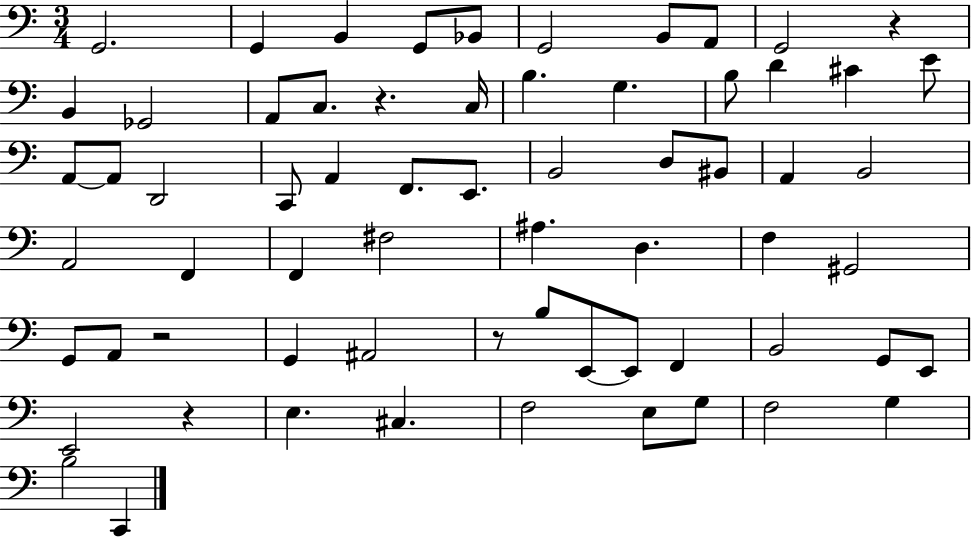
{
  \clef bass
  \numericTimeSignature
  \time 3/4
  \key c \major
  g,2. | g,4 b,4 g,8 bes,8 | g,2 b,8 a,8 | g,2 r4 | \break b,4 ges,2 | a,8 c8. r4. c16 | b4. g4. | b8 d'4 cis'4 e'8 | \break a,8~ a,8 d,2 | c,8 a,4 f,8. e,8. | b,2 d8 bis,8 | a,4 b,2 | \break a,2 f,4 | f,4 fis2 | ais4. d4. | f4 gis,2 | \break g,8 a,8 r2 | g,4 ais,2 | r8 b8 e,8~ e,8 f,4 | b,2 g,8 e,8 | \break e,2 r4 | e4. cis4. | f2 e8 g8 | f2 g4 | \break b2 c,4 | \bar "|."
}